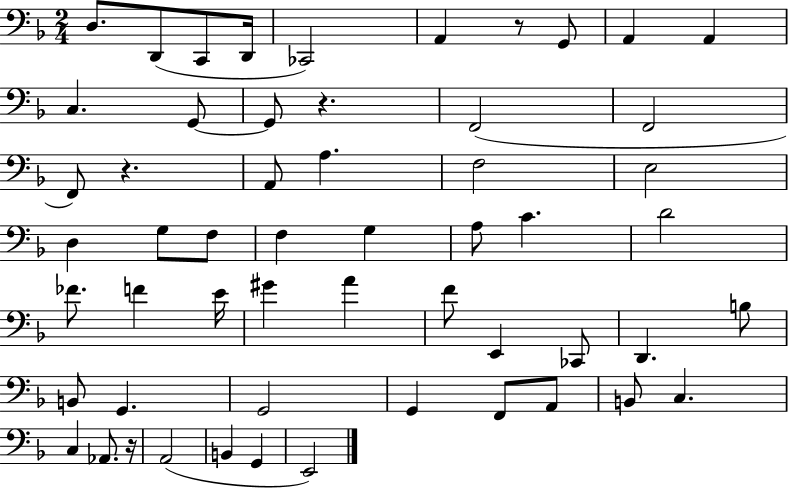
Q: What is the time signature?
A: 2/4